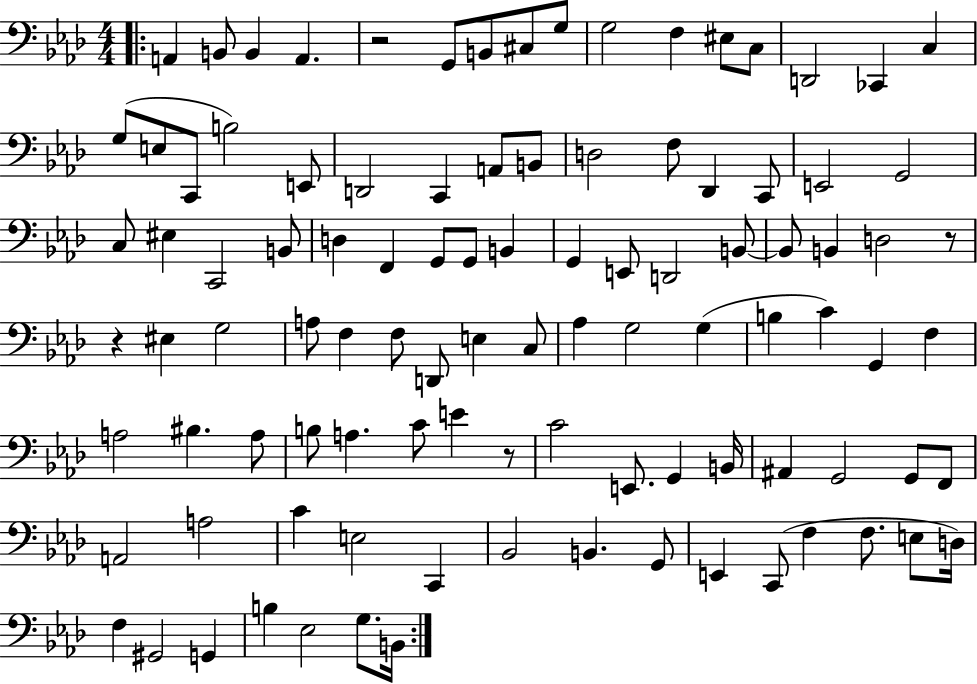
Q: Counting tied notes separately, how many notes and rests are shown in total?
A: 101